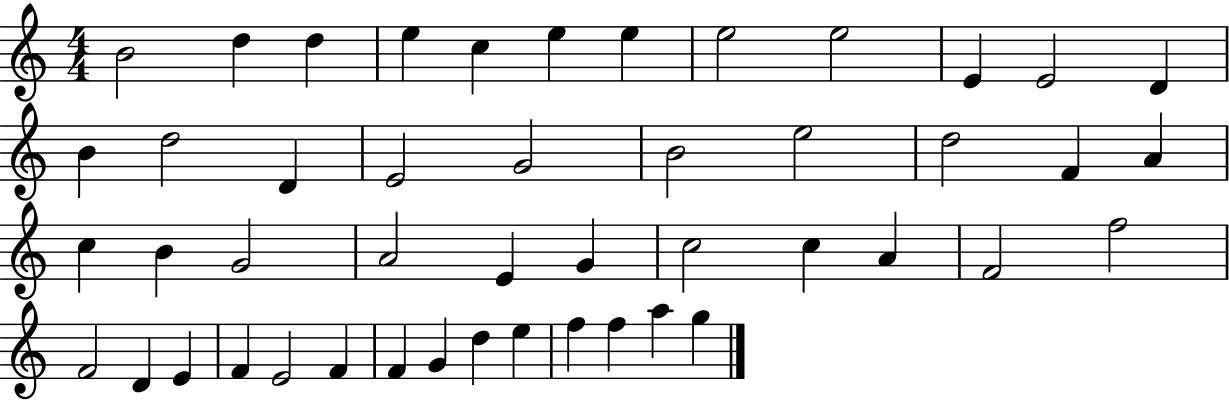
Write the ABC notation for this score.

X:1
T:
M:4/4
L:1/8
K:C
B4 d2 d2 | e2 c2 e2 e2 | e4 e4 | E2 E4 D2 |
B2 d4 D2 | E4 G4 | B4 e4 | d4 F2 A2 |
c2 B2 G4 | A4 E2 G2 | c4 c2 A2 | F4 f4 |
F4 D2 E2 | F2 E4 F2 | F2 G2 d2 e2 | f2 f2 a2 g2 |]